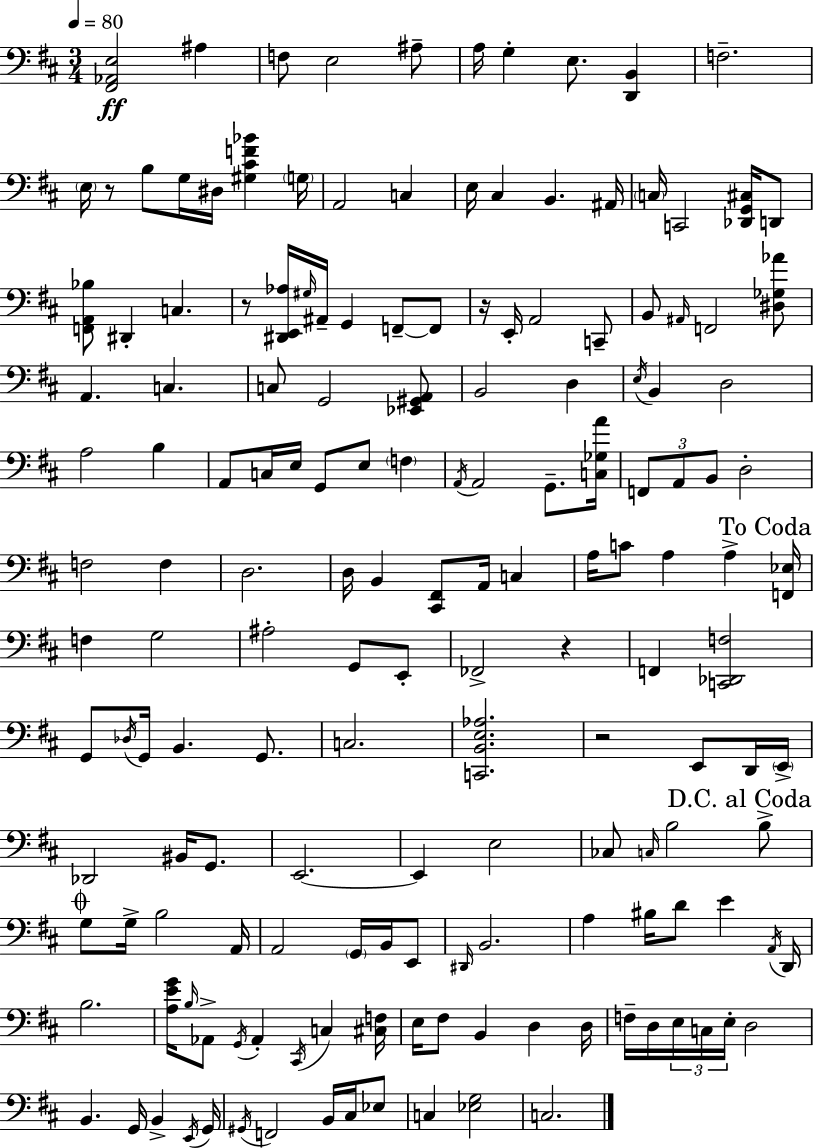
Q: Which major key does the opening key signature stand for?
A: D major